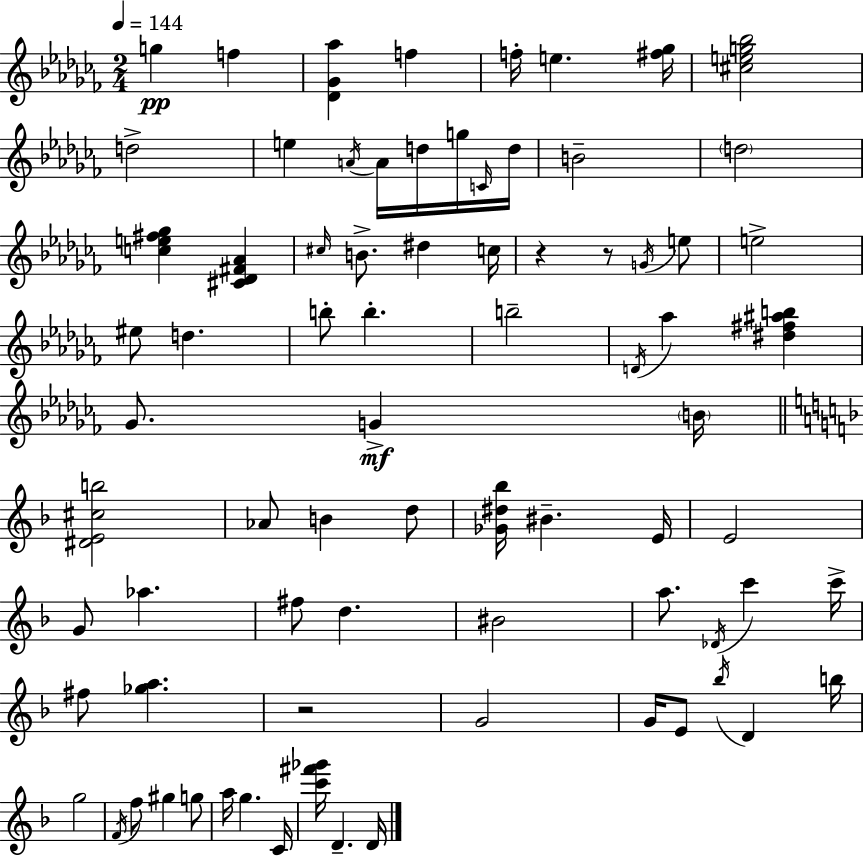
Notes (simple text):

G5/q F5/q [Db4,Gb4,Ab5]/q F5/q F5/s E5/q. [F#5,Gb5]/s [C#5,E5,G5,Bb5]/h D5/h E5/q {A4/s} A4/s D5/s G5/s {C4/s} D5/s B4/h D5/h [C5,E5,F#5,Gb5]/q [C#4,Db4,F#4,Ab4]/q {C#5/s} B4/e. D#5/q C5/s R/q R/e {G4/s} E5/e E5/h E#5/e D5/q. B5/e B5/q. B5/h {D4/s} Ab5/q [D#5,F#5,A#5,B5]/q Gb4/e. G4/q B4/s [D#4,E4,C#5,B5]/h Ab4/e B4/q D5/e [Gb4,D#5,Bb5]/s B#4/q. E4/s E4/h G4/e Ab5/q. F#5/e D5/q. B#4/h A5/e. {Db4/s} C6/q C6/s F#5/e [Gb5,A5]/q. R/h G4/h G4/s E4/e {Bb5/s} D4/q B5/s G5/h {F4/s} F5/e G#5/q G5/e A5/s G5/q. C4/s [C6,F#6,Gb6]/s D4/q. D4/s